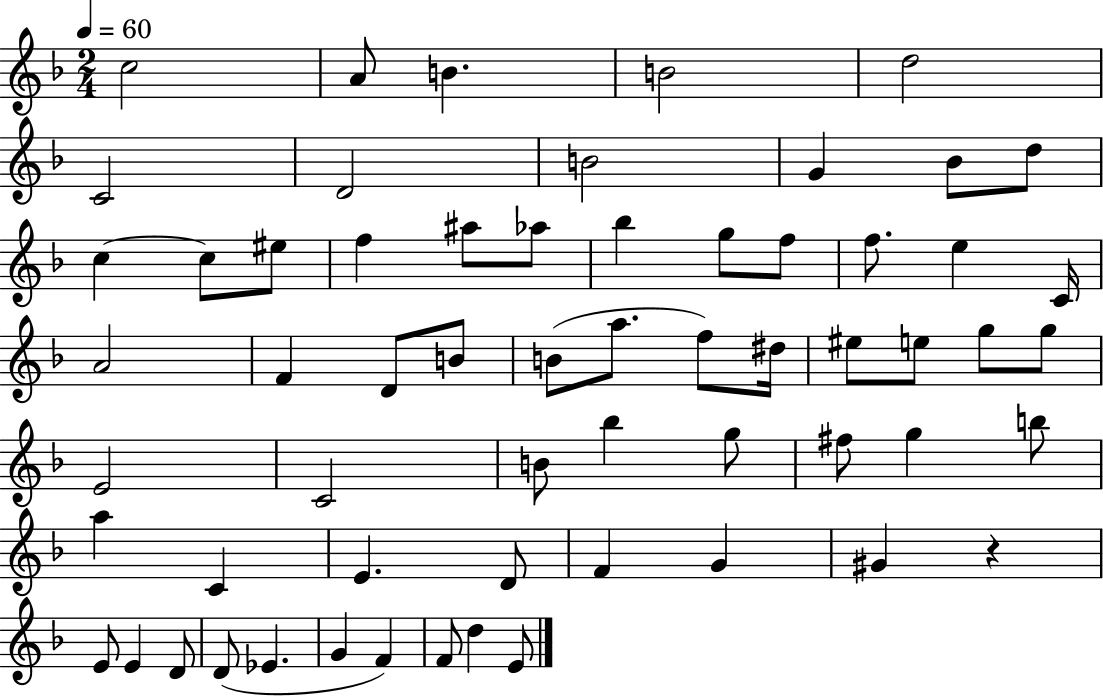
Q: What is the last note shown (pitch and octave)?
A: E4